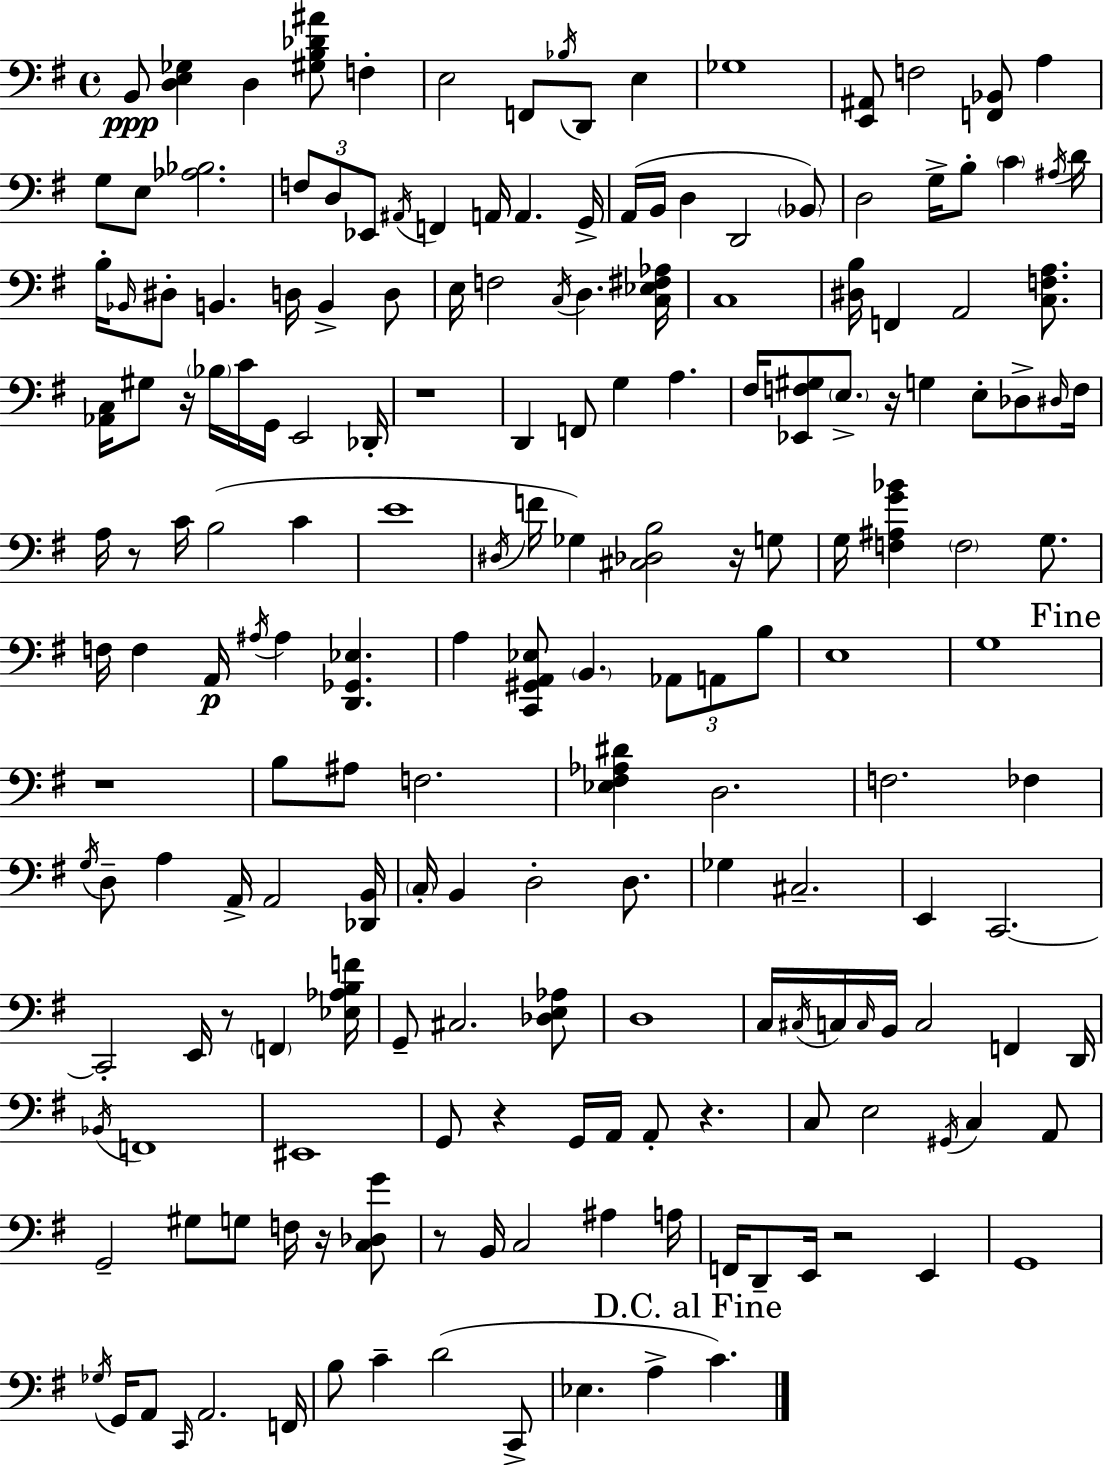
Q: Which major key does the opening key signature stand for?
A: G major